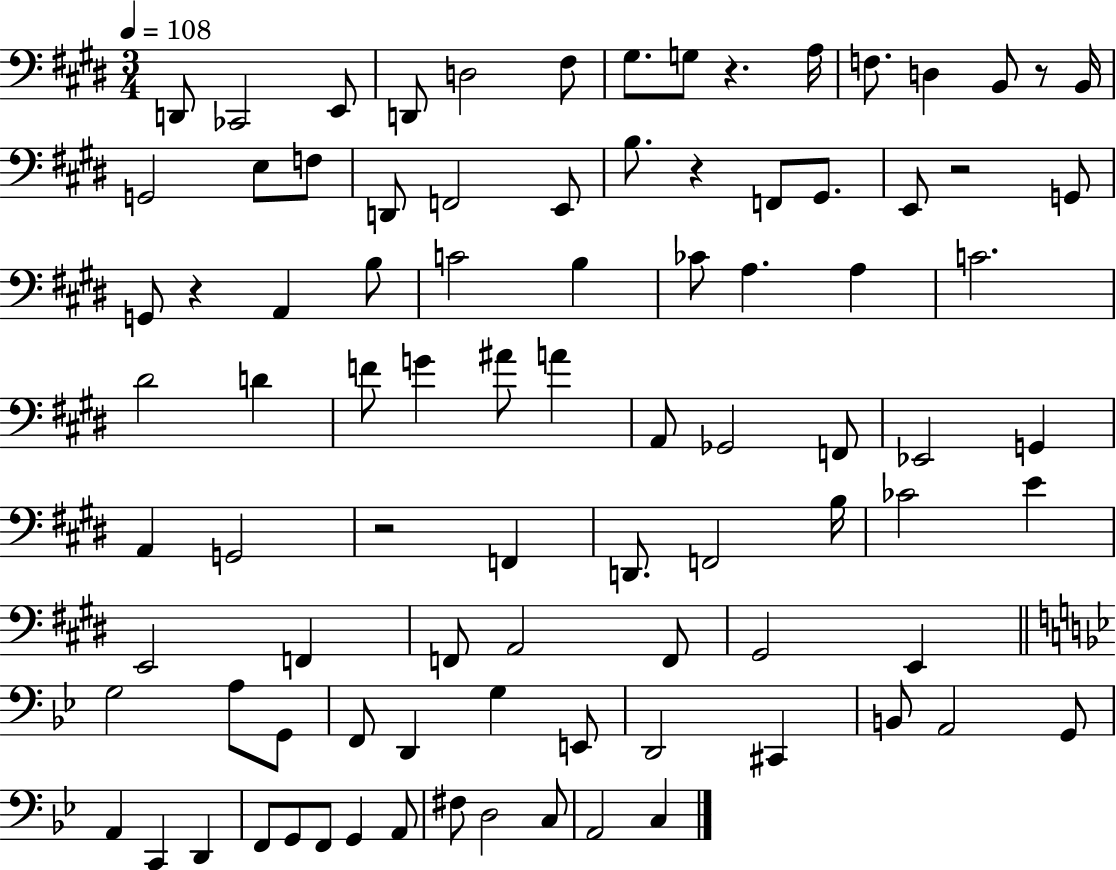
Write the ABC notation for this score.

X:1
T:
M:3/4
L:1/8
Q:1/4=108
K:E clef=bass
=D,, _C,,4 E,, | =D,, =D,4 F, | G,3/2 =G, z3 A,/2 | =F,3/2 =D,2 B,, z B,,/2 |
=G,,4 E, =F, | =D,, =F,,4 E,, | B,3/2 z2 =F,, G,,3/2 | E,, z4 =G,, |
=G,, z2 A,,2 B, | =C4 B,2 | _C A,3 A,2 | =C6 |
D4 =D2 | =F =G2 ^A =A2 | A,, _G,,4 =F,, | _E,,4 =G,,2 |
A,,2 =G,,4 | z4 =F,,2 | =D,,3/2 =F,,4 B,/2 | _C4 E2 |
E,,4 =F,,2 | =F,, A,,4 =F,, | G,,4 E,,2 ||
K:Gm clef=bass
G,4 A, G,, | F,, D,,2 G,2 =E,, | D,,4 ^C,,2 | =B,, A,,4 G,, |
A,,2 C,,2 D,,2 | F,, G,, F,, G,,2 A,, | ^F, D,4 C, | A,,4 C,2 |]